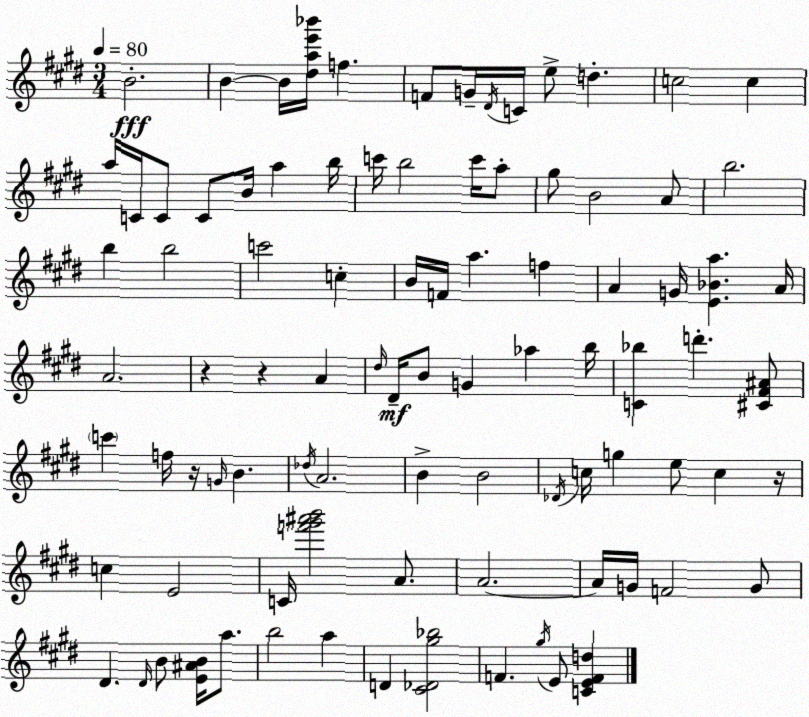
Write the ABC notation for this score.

X:1
T:
M:3/4
L:1/8
Q:1/4=80
K:E
!fff!.B6 | B2- B/2 [dae'_b']/2 =f3 | =F !tenuto!=G/2 {/D/2} =C/2 !accent!e .=d3 | =c4 =c2 |
a/2 =C/2 =C =C B/2 a2 b/2 | =c'/2 b4 =c'/2 .a | g B4 A | b6 |
b2 b4 | =c'4 .=c2 | B/2 =F/2 a3 =f2 | A2 =G/2 [E_Ba]3 A/2 |
A6 | z2 z2 A2 | {d/2} !mf!!tenuto!D/2 B =G2 _a2 b/2 | [=C_b]2 .=d'3 [^CF^A] |
=c'2 =f/2 z/2 {=G/2} B3 | {/_d/2} A6 | !accent!B2 B4 | {/_D/2} =c/2 =g2 e =c2 z/2 |
=c2 E4 | =C/2 [=f'g'^a'b']4 =A3/2 | A6- | A/2 =G/2 =F4 =G |
D3 {D/2} B [E^AB]/2 =a3/2 | b4 a2 | =D2 [C_Dg_b]4 | =F3 {/g/2} E [=CE=F=d]2 |]